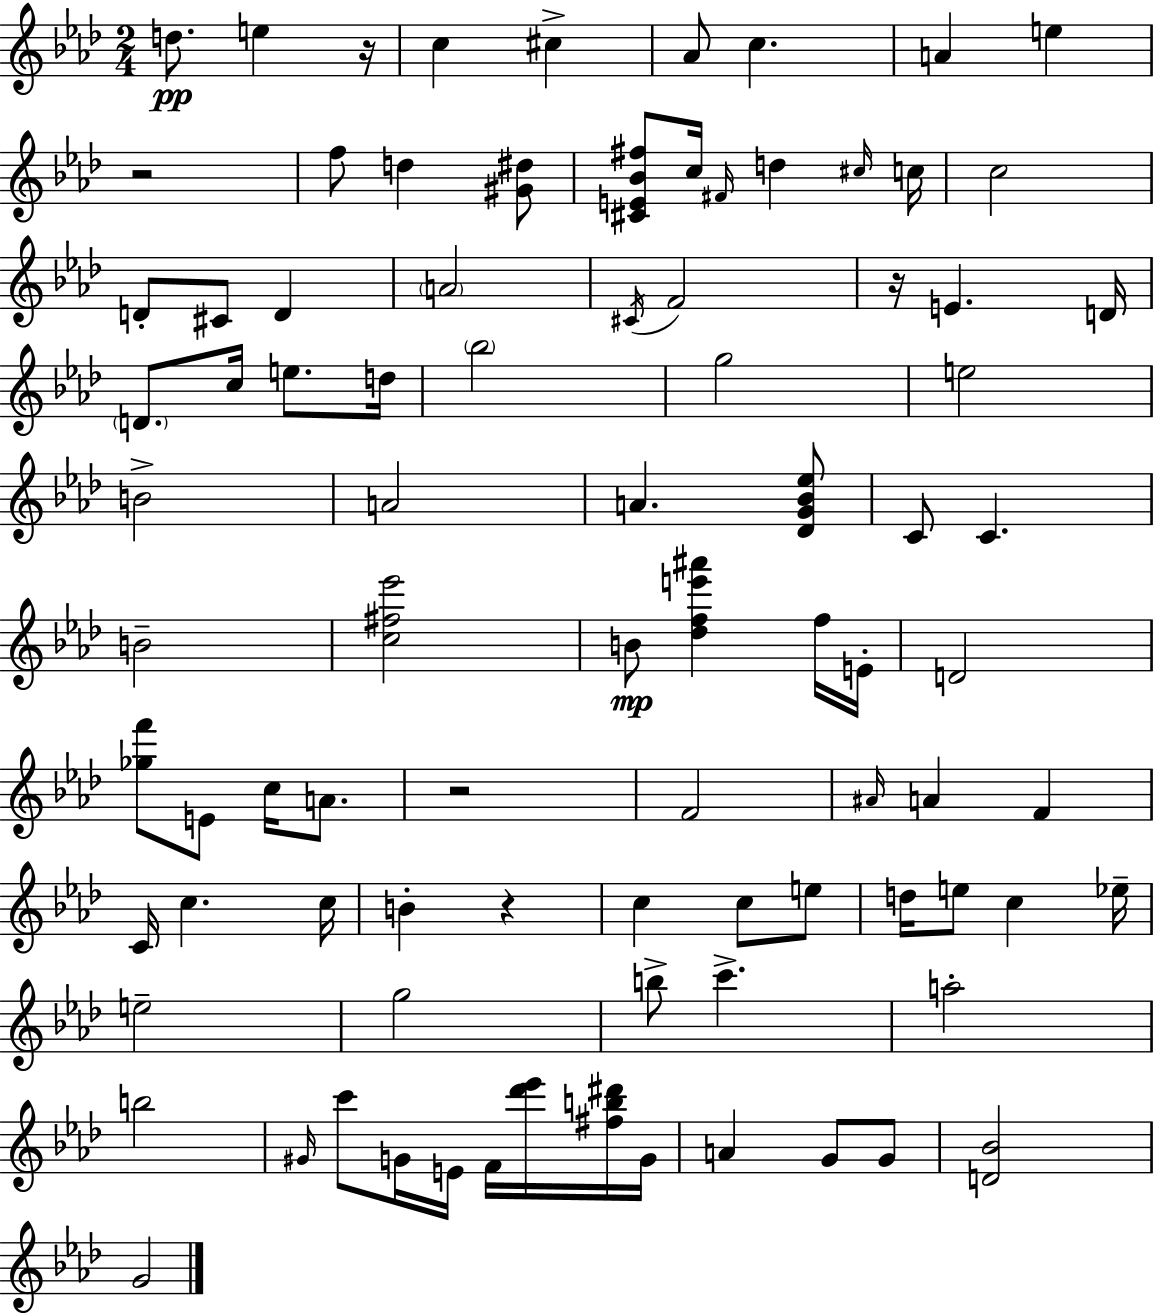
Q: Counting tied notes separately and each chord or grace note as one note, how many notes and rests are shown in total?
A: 89